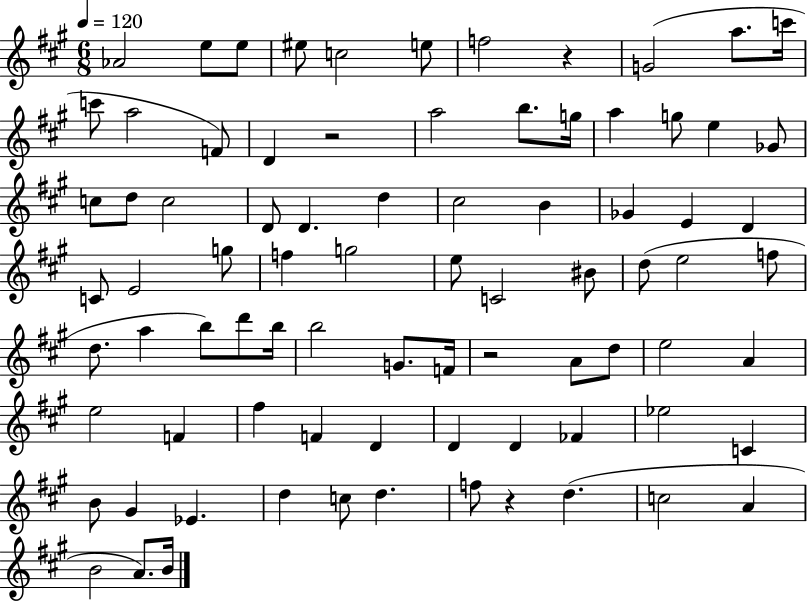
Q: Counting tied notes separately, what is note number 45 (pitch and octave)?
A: A5